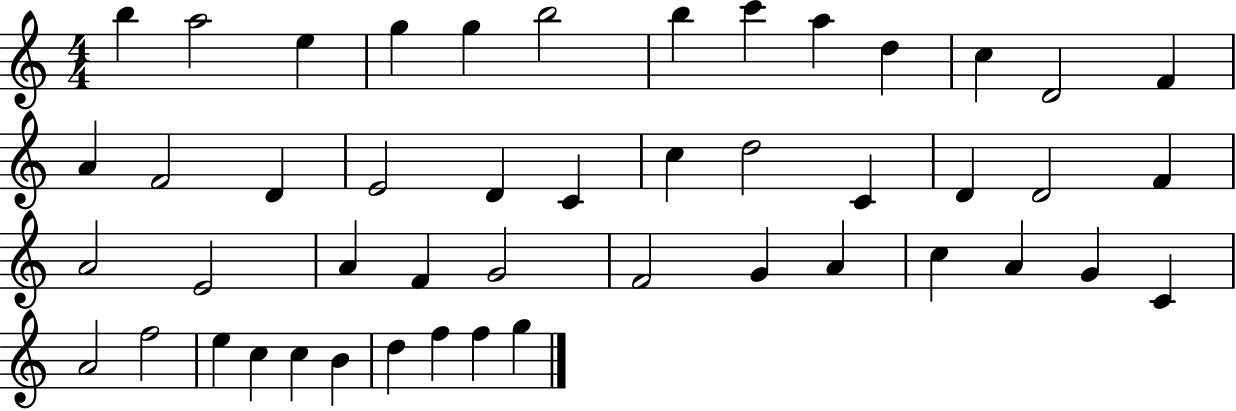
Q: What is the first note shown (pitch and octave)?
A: B5